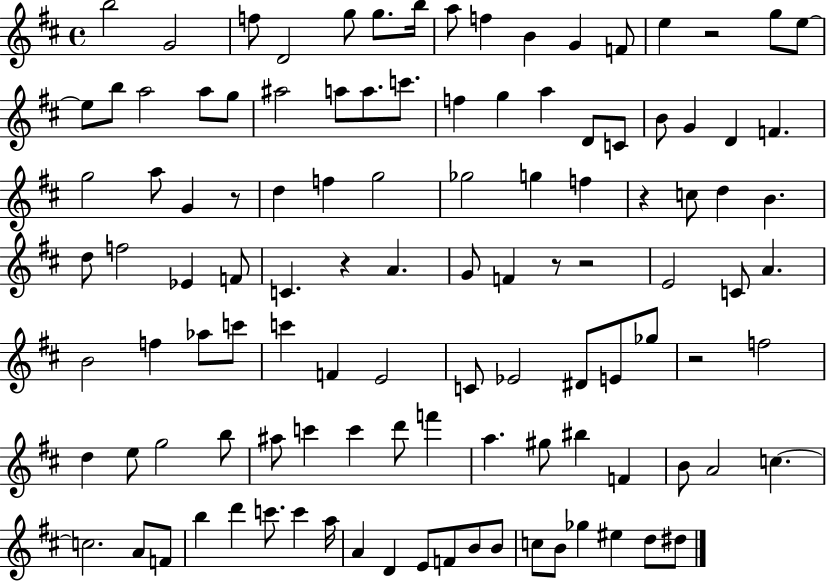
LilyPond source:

{
  \clef treble
  \time 4/4
  \defaultTimeSignature
  \key d \major
  b''2 g'2 | f''8 d'2 g''8 g''8. b''16 | a''8 f''4 b'4 g'4 f'8 | e''4 r2 g''8 e''8~ | \break e''8 b''8 a''2 a''8 g''8 | ais''2 a''8 a''8. c'''8. | f''4 g''4 a''4 d'8 c'8 | b'8 g'4 d'4 f'4. | \break g''2 a''8 g'4 r8 | d''4 f''4 g''2 | ges''2 g''4 f''4 | r4 c''8 d''4 b'4. | \break d''8 f''2 ees'4 f'8 | c'4. r4 a'4. | g'8 f'4 r8 r2 | e'2 c'8 a'4. | \break b'2 f''4 aes''8 c'''8 | c'''4 f'4 e'2 | c'8 ees'2 dis'8 e'8 ges''8 | r2 f''2 | \break d''4 e''8 g''2 b''8 | ais''8 c'''4 c'''4 d'''8 f'''4 | a''4. gis''8 bis''4 f'4 | b'8 a'2 c''4.~ | \break c''2. a'8 f'8 | b''4 d'''4 c'''8. c'''4 a''16 | a'4 d'4 e'8 f'8 b'8 b'8 | c''8 b'8 ges''4 eis''4 d''8 dis''8 | \break \bar "|."
}